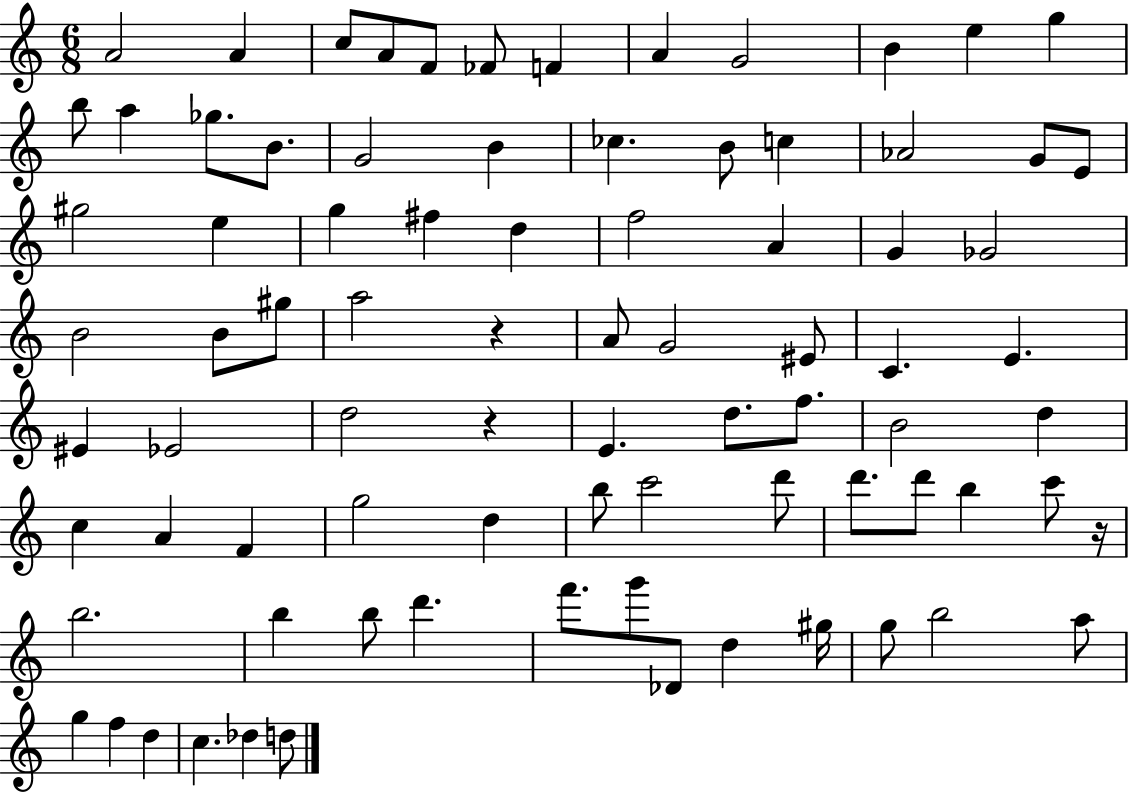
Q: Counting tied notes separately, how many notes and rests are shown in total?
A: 83